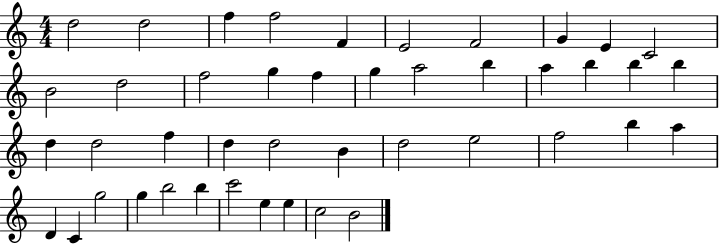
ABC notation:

X:1
T:
M:4/4
L:1/8
K:C
d4 d4 | f2 f4 F2 | E4 F4 | G2 E2 C4 |
B4 d4 | f4 g2 f2 | g2 a4 b2 | a2 b2 b2 b2 |
d2 d4 f2 | d2 d4 B2 | d4 e4 | f4 b2 a2 |
D2 C2 g4 | g2 b4 b2 | c'4 e2 e2 | c4 B4 |]